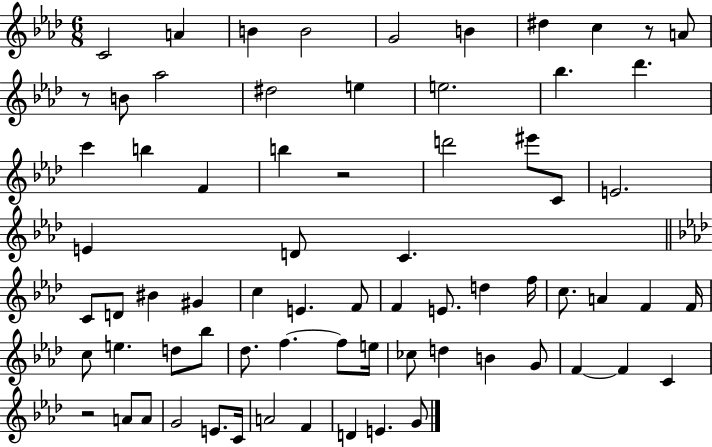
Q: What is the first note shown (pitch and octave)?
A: C4